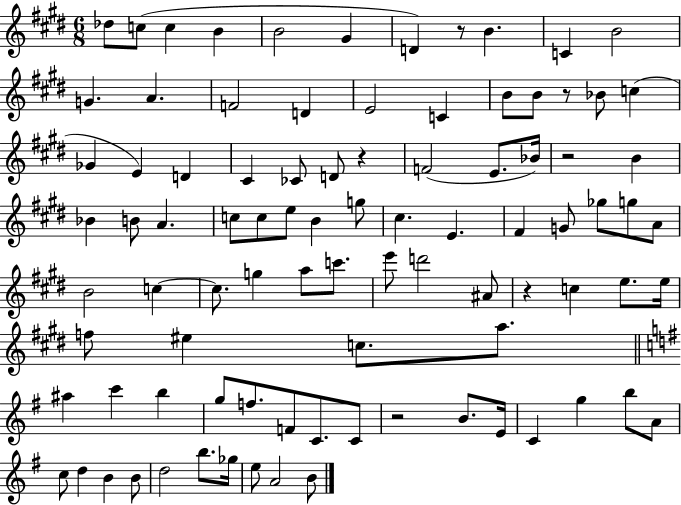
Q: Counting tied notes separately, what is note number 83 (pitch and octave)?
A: E5